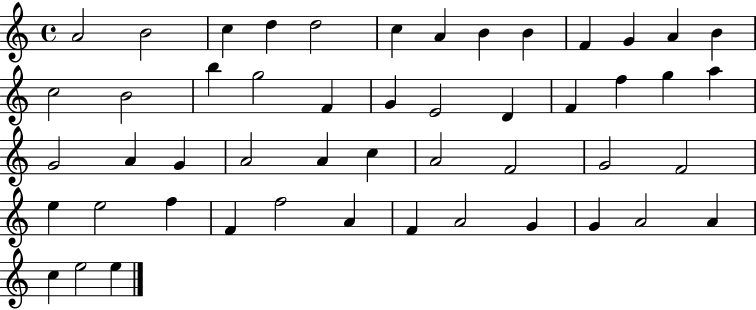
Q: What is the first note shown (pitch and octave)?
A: A4